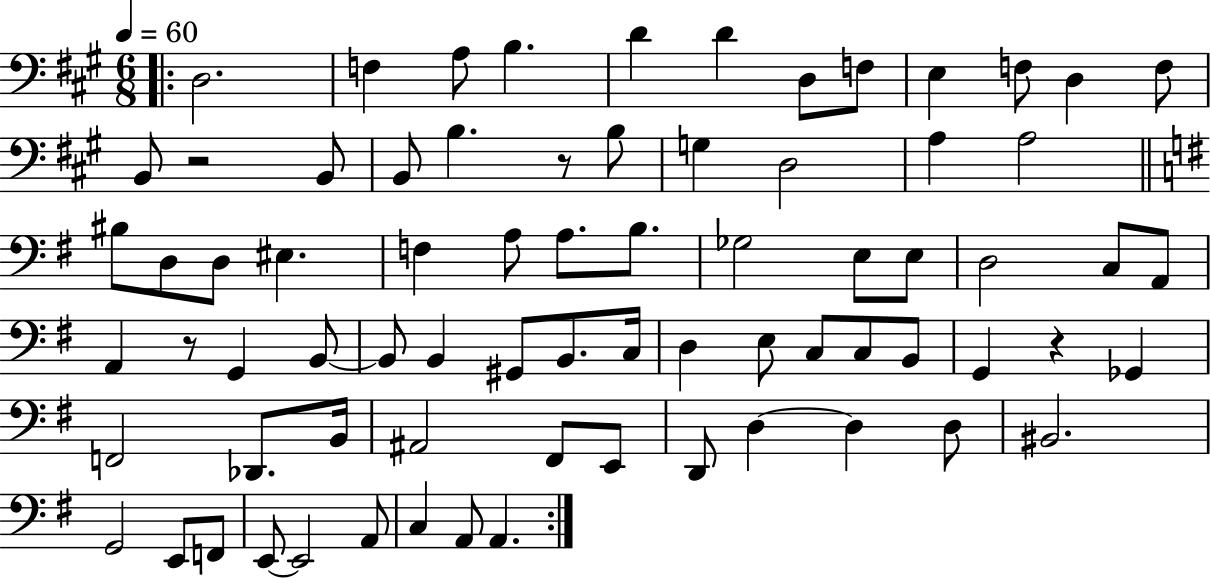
D3/h. F3/q A3/e B3/q. D4/q D4/q D3/e F3/e E3/q F3/e D3/q F3/e B2/e R/h B2/e B2/e B3/q. R/e B3/e G3/q D3/h A3/q A3/h B#3/e D3/e D3/e E#3/q. F3/q A3/e A3/e. B3/e. Gb3/h E3/e E3/e D3/h C3/e A2/e A2/q R/e G2/q B2/e B2/e B2/q G#2/e B2/e. C3/s D3/q E3/e C3/e C3/e B2/e G2/q R/q Gb2/q F2/h Db2/e. B2/s A#2/h F#2/e E2/e D2/e D3/q D3/q D3/e B#2/h. G2/h E2/e F2/e E2/e E2/h A2/e C3/q A2/e A2/q.